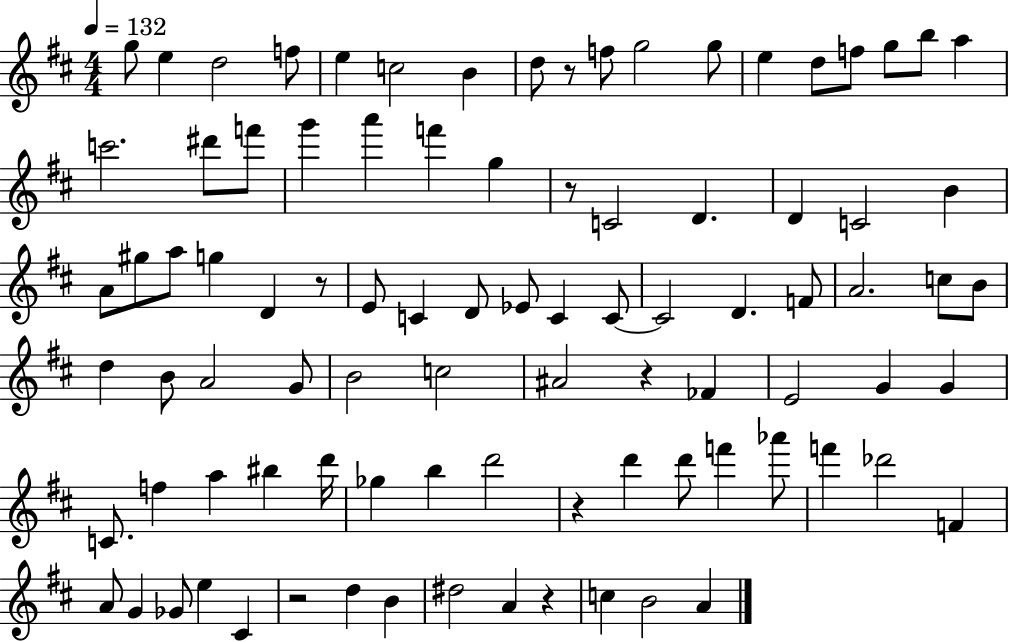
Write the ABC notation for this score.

X:1
T:
M:4/4
L:1/8
Q:1/4=132
K:D
g e2 d4 =f | e2 =c4 B2 | d z =f g4 g | e2 d =f g b a2 |
=c'6 ^d' =f' | g'2 a'2 =f'2 g2 | z =C4 D3 | D2 =C4 B2 |
A ^g a =g2 D2 z | E =C2 D _E =C2 =C- | =C4 D3 =F | A6 =c B |
d2 B A4 G | B4 =c4 | ^A4 z2 _F2 | E4 G2 G2 |
=C3/2 =f2 a2 ^b2 d'/2 | _g2 b2 d'4 | z2 d'2 d' =f'2 _a' | =f'2 _d'4 =F2 |
A G2 _G e2 C2 | z4 d2 B2 | ^d4 A2 z2 | =c2 B4 A2 |]